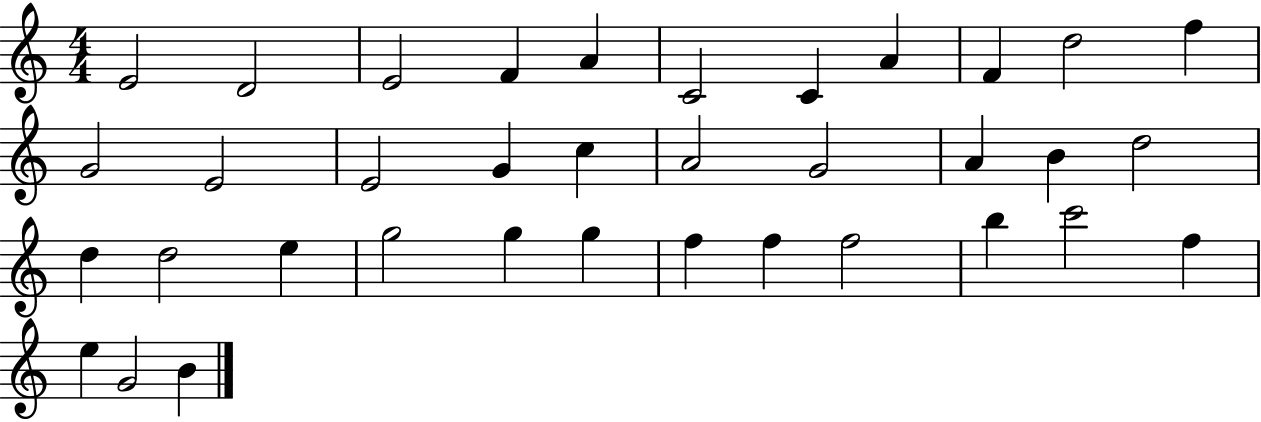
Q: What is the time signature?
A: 4/4